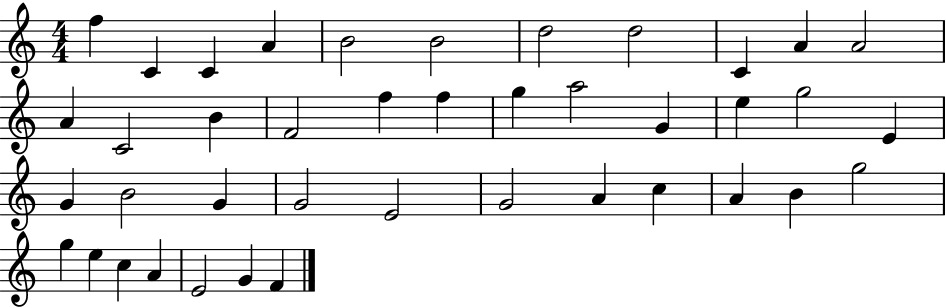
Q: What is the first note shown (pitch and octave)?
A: F5